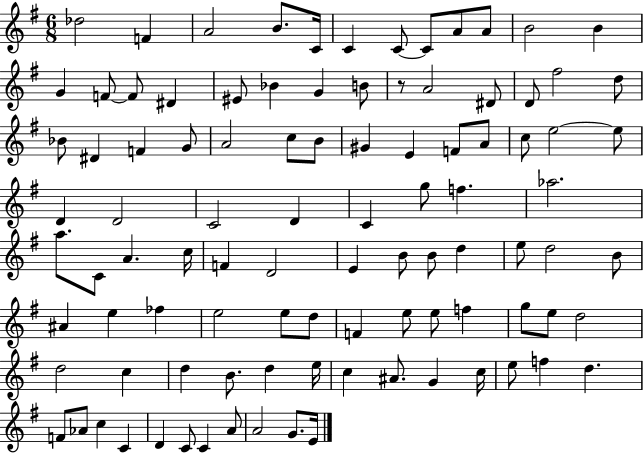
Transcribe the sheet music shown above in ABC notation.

X:1
T:
M:6/8
L:1/8
K:G
_d4 =F2 | A4 B3/2 C/2 | C2 C- C A A | B4 B2 |
G2 =F- =F ^D2 | ^E _B2 G2 =B | z A4 ^D | D f4 d |
_B ^D2 =F2 G | A4 c B | ^G2 E2 =F A | c e4- e |
D2 D4 | C4 D2 | C2 g =f3 | _a6 |
a3/2 C A3 c/2 | =F2 D4 | E2 B B d2 | e d4 B |
^A2 e2 _f2 | e4 e d | =F2 e e =f2 | g e d4 |
d4 c2 | d2 B3/2 d2 e/2 | c2 ^A3/2 G2 c/2 | e =f2 d3 |
=F _A c2 C2 | D2 C C2 A | A4 G3/2 E/2 |]